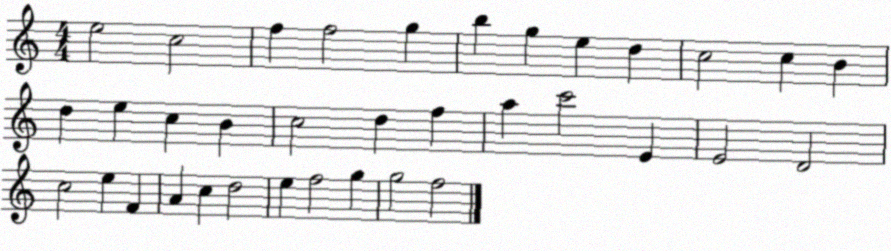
X:1
T:
M:4/4
L:1/8
K:C
e4 c4 | f2 f4 g2 | b2 g2 e2 d2 | c4 c2 B2 |
d2 e2 c2 B2 | c4 d2 f2 | a2 c'4 E2 | E4 D4 |
c4 e2 F2 | A2 c2 d4 | e2 f4 g2 | g4 f4 |]